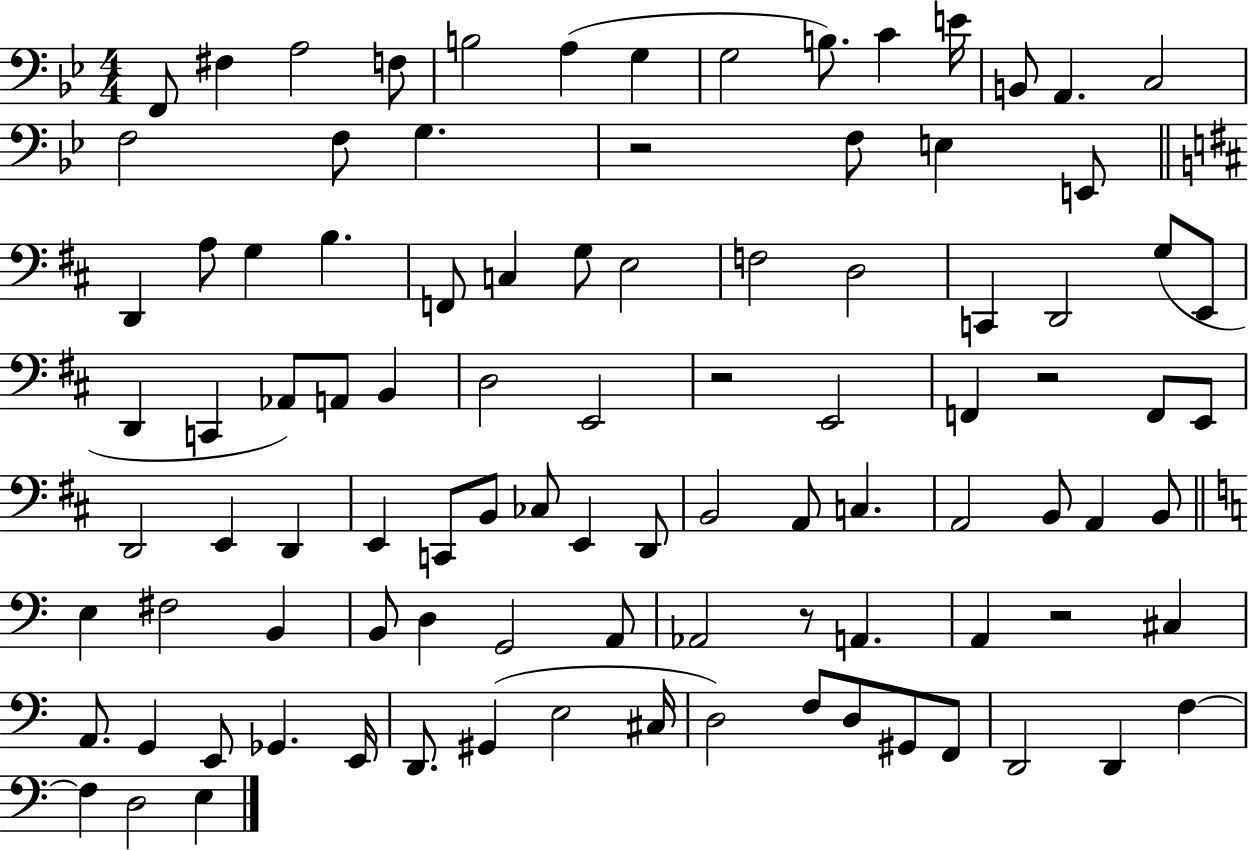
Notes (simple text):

F2/e F#3/q A3/h F3/e B3/h A3/q G3/q G3/h B3/e. C4/q E4/s B2/e A2/q. C3/h F3/h F3/e G3/q. R/h F3/e E3/q E2/e D2/q A3/e G3/q B3/q. F2/e C3/q G3/e E3/h F3/h D3/h C2/q D2/h G3/e E2/e D2/q C2/q Ab2/e A2/e B2/q D3/h E2/h R/h E2/h F2/q R/h F2/e E2/e D2/h E2/q D2/q E2/q C2/e B2/e Cb3/e E2/q D2/e B2/h A2/e C3/q. A2/h B2/e A2/q B2/e E3/q F#3/h B2/q B2/e D3/q G2/h A2/e Ab2/h R/e A2/q. A2/q R/h C#3/q A2/e. G2/q E2/e Gb2/q. E2/s D2/e. G#2/q E3/h C#3/s D3/h F3/e D3/e G#2/e F2/e D2/h D2/q F3/q F3/q D3/h E3/q